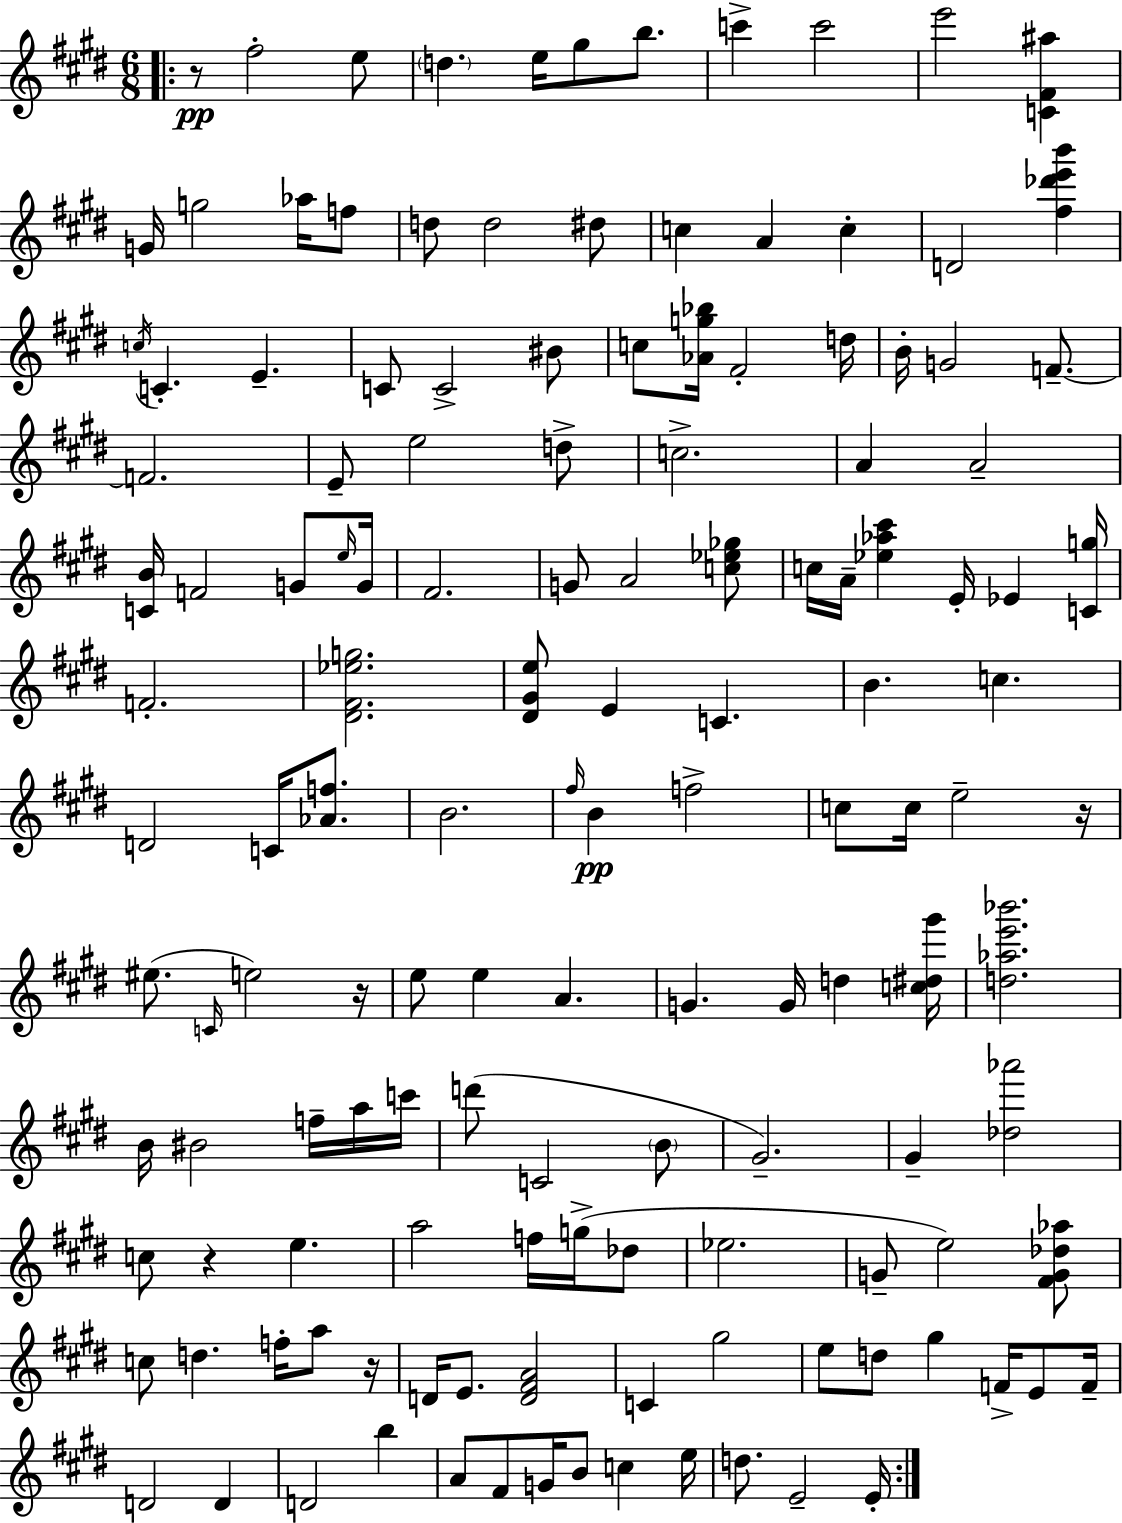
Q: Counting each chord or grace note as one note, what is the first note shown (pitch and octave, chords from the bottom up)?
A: F#5